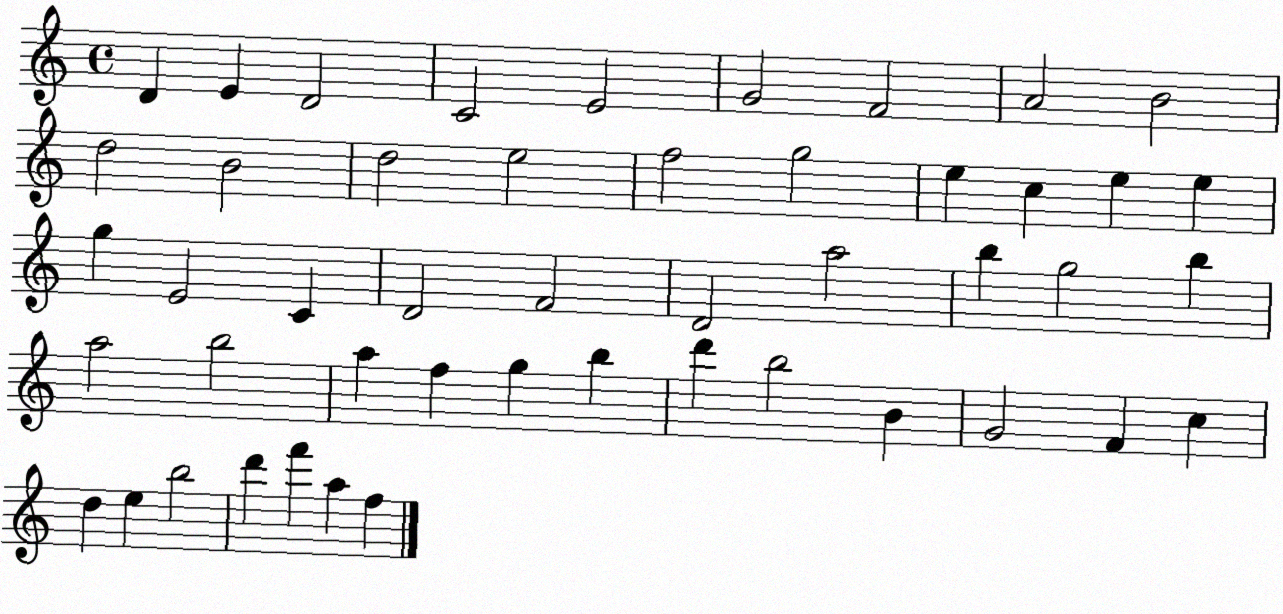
X:1
T:
M:C
L:1/8
K:C
D2 E2 D4 | C4 E4 | G4 F4 | A4 B4 |
d4 B4 | d4 e4 | f4 g4 | e2 c2 e2 e2 |
g2 E4 C2 | D4 F4 | D4 a4 | b2 g4 b2 |
a4 b4 | a2 f2 g2 b2 | d'2 b4 B2 | G4 F2 c2 |
d2 e2 b4 | d'2 f'2 a2 f2 |]